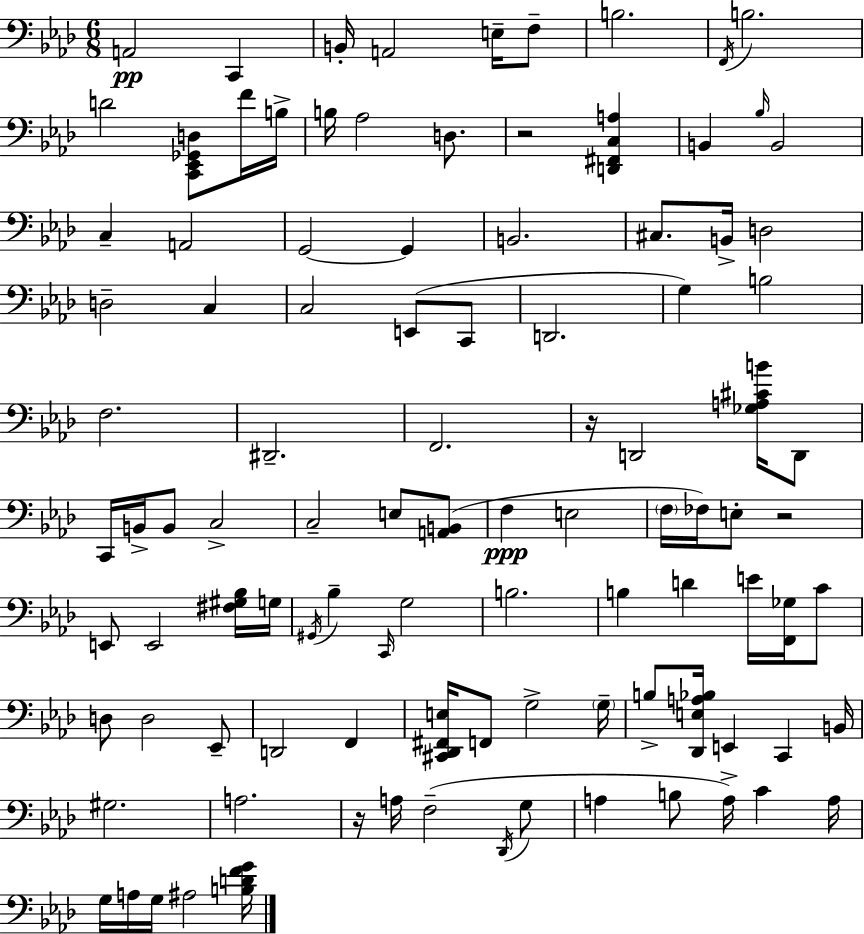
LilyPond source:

{
  \clef bass
  \numericTimeSignature
  \time 6/8
  \key aes \major
  a,2\pp c,4 | b,16-. a,2 e16-- f8-- | b2. | \acciaccatura { f,16 } b2. | \break d'2 <c, ees, ges, d>8 f'16 b16-> | b16 aes2 d8. | r2 <d, fis, c a>4 | b,4 \grace { bes16 } b,2 | \break c4-- a,2 | g,2~ g,4 | b,2. | cis8. b,16-> d2 | \break d2-- c4 | c2 e,8( c,8 | d,2. | g4) b2 | \break f2. | dis,2.-- | f,2. | r16 d,2 <ges a cis' b'>16 d,8 | \break c,16 b,16-> b,8 c2-> | c2-- e8 <a, b,>8( | f4\ppp e2 | \parenthesize f16 fes16) e8-. r2 | \break e,8 e,2 <fis gis bes>16 g16 | \acciaccatura { gis,16 } bes4-- \grace { c,16 } g2 | b2. | b4 d'4 e'16 <f, ges>16 c'8 | \break d8 d2 ees,8-- | d,2 f,4 | <cis, des, fis, e>16 f,8 g2-> \parenthesize g16-- | b8-> <des, e a bes>16 e,4 c,4 b,16 | \break gis2. | a2. | r16 a16 f2--( \acciaccatura { des,16 } g8 | a4 b8 a16->) c'4 a16 | \break g16 a16 g16 ais2 <b d' f' g'>16 | \bar "|."
}